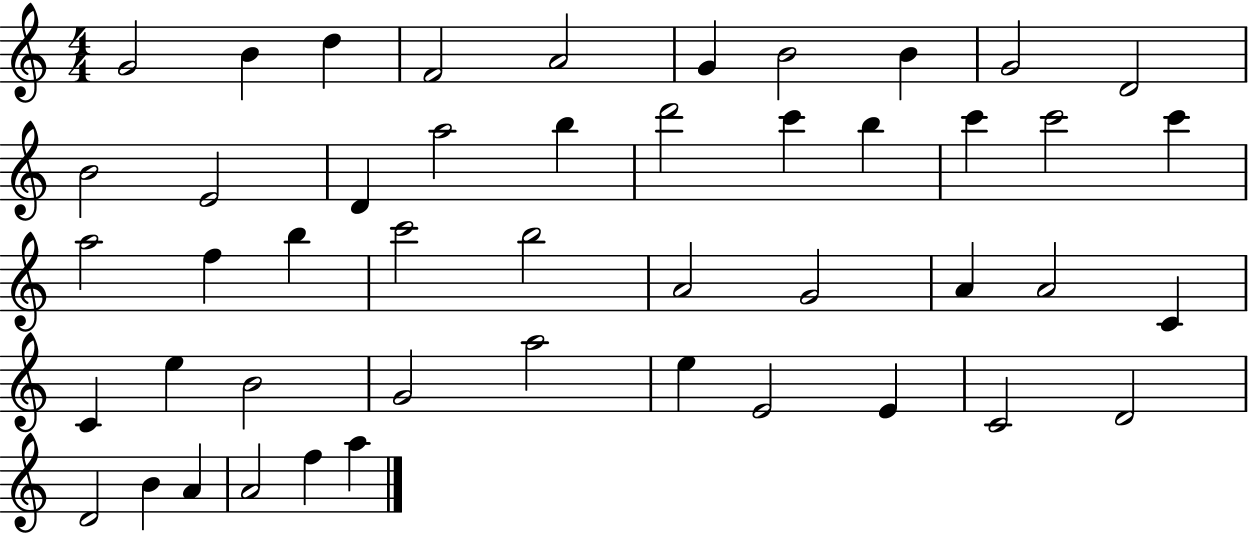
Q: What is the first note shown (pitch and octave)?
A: G4